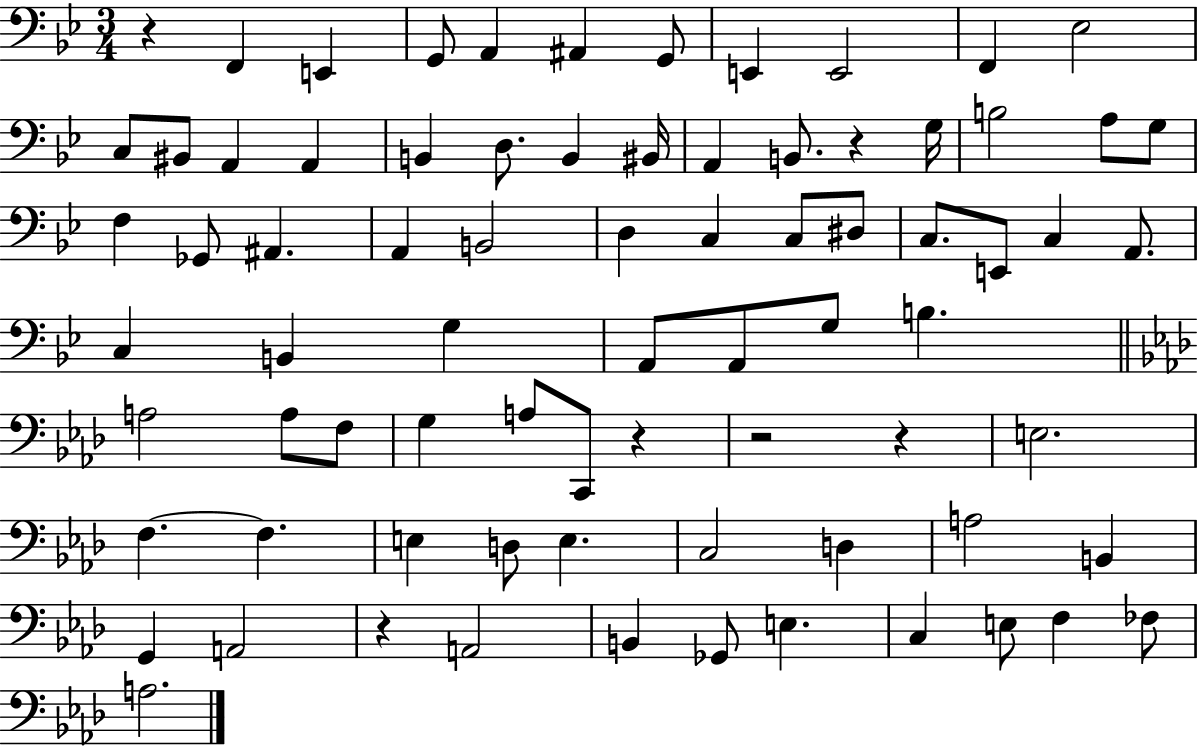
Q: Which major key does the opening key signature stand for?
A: Bb major